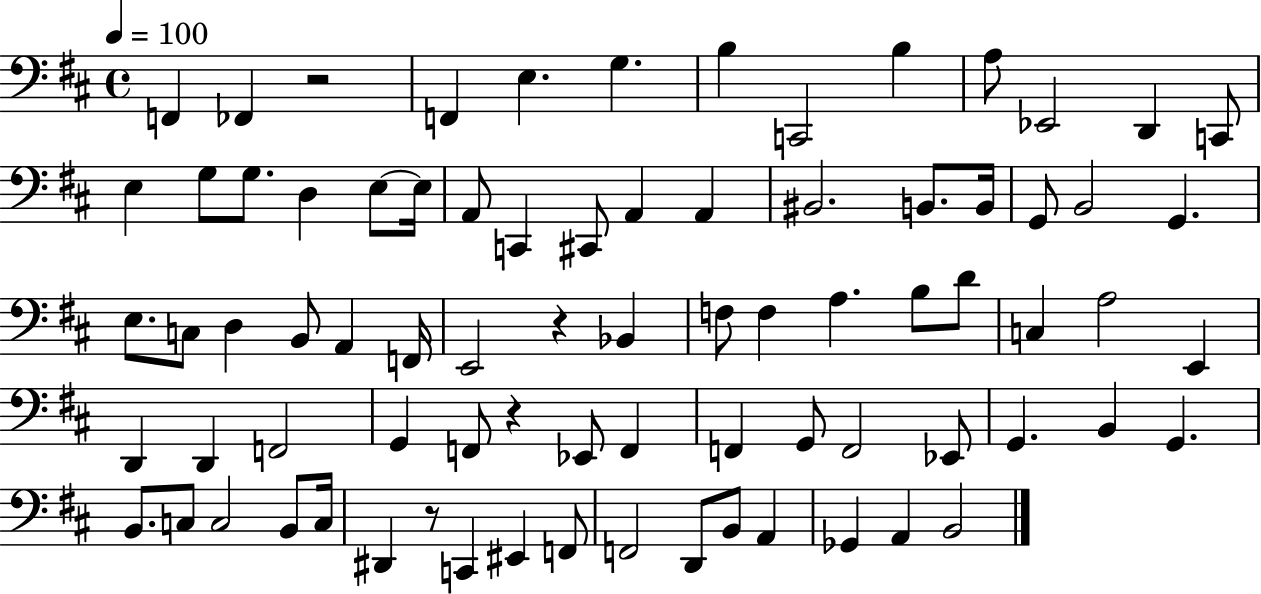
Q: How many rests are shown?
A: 4